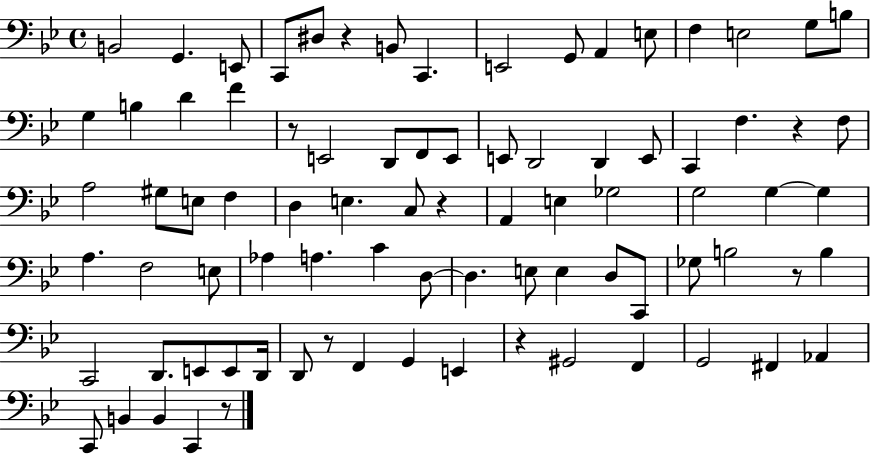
X:1
T:
M:C
L:1/8
K:Bb clef=bass
=B,,4 G,,3 =E,, | C,, ^D, z2 =B,, C,,3 | =E,,4 G,, A,,2 =E, | F,2 =E,4 G, =B, |
G,2 =B,2 D2 F2 | z =E,,4 D,, F,, =E,, | =E,, D,,4 D,,2 =E,, | C,,2 F,3 z2 F, |
A,4 ^G, =E, F,2 | D,2 =E,3 C, z2 | A,,2 =E,2 _G,4 | G,4 G,2- G,2 |
A,3 F,4 =E, | _A,2 =A,3 C2 D,- | D,3 =E, =E,2 D, C,, | _G, =B,4 z =B,2 |
C,,4 D,,3/2 =E,, =E,, D,,/2 | D,, z F,,2 G,,2 =E,,2 | z2 ^G,,4 F,,2 | G,,4 ^F,,2 _A,,2 |
C,, =B,,2 =B,,2 C,,2 z |]